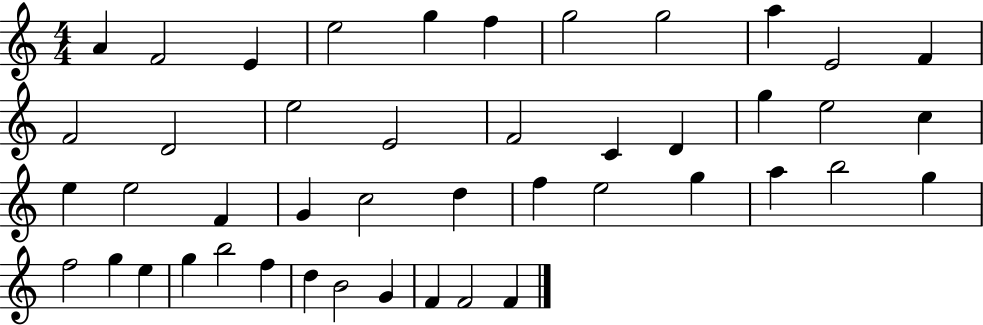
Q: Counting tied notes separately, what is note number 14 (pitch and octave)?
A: E5